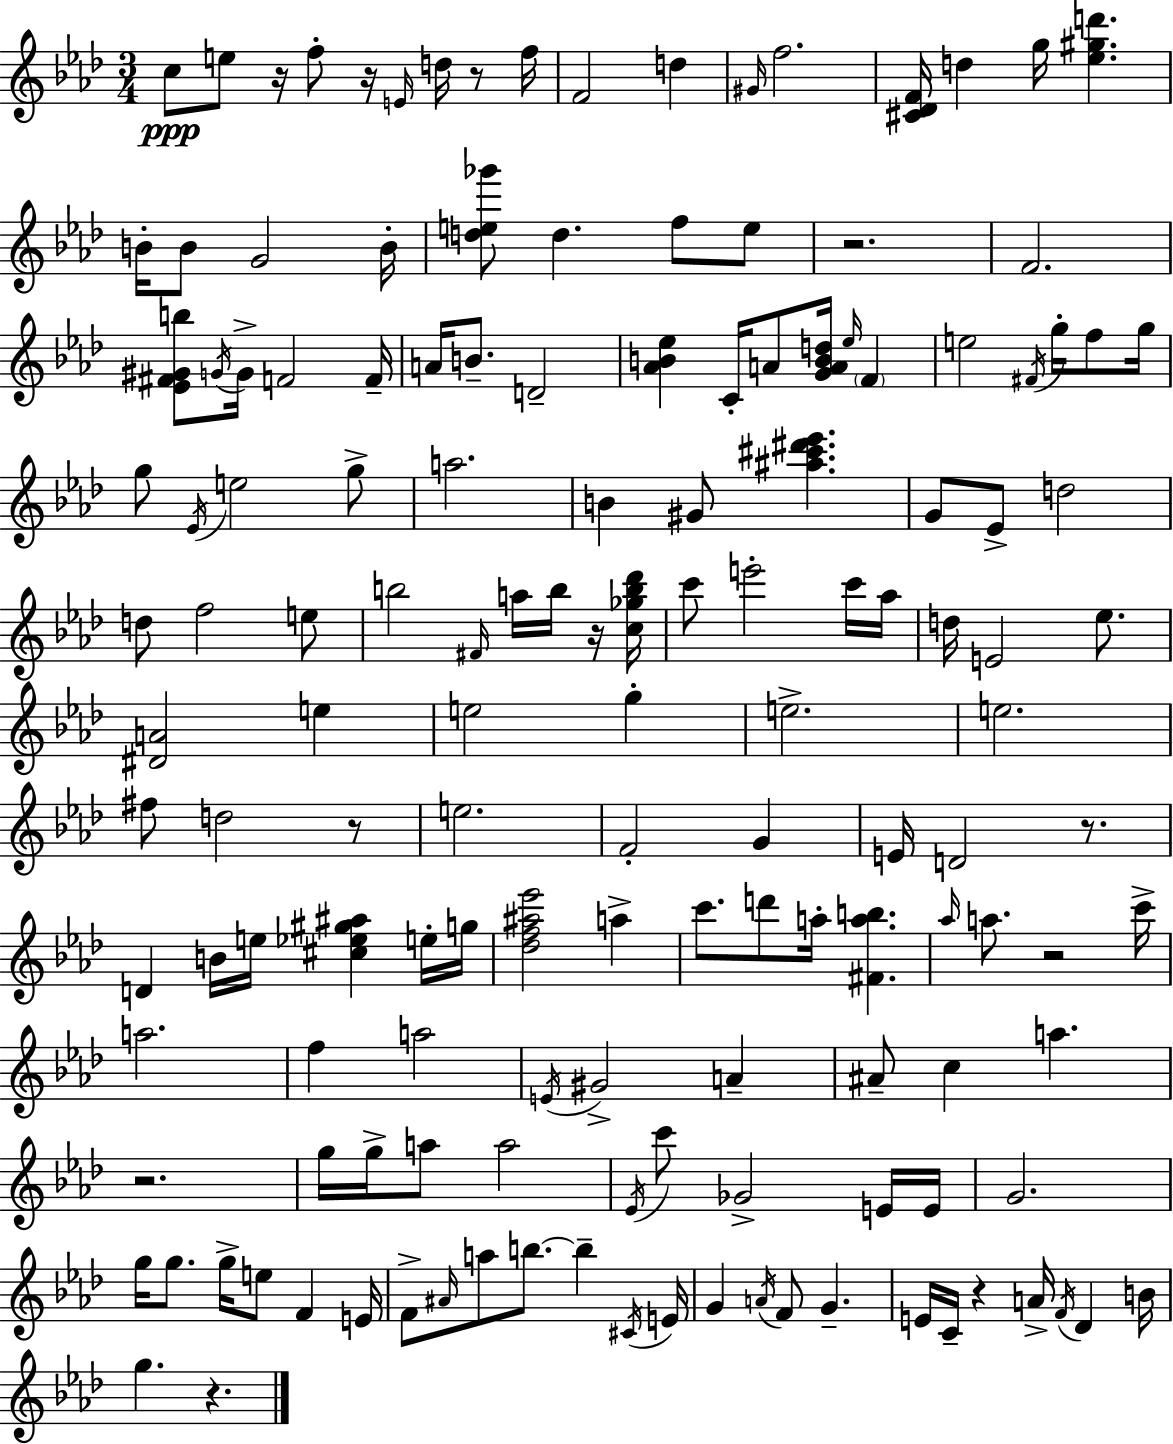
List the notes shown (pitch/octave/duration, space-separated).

C5/e E5/e R/s F5/e R/s {E4/s} D5/s R/e F5/s F4/h D5/q {G#4/s} F5/h. [C#4,Db4,F4]/s D5/q G5/s [Eb5,G#5,D6]/q. B4/s B4/e G4/h B4/s [D5,E5,Gb6]/e D5/q. F5/e E5/e R/h. F4/h. [Eb4,F#4,G#4,B5]/e {G4/s} G4/s F4/h F4/s A4/s B4/e. D4/h [Ab4,B4,Eb5]/q C4/s A4/e [G4,A4,B4,D5]/s {Eb5/s} F4/q E5/h {F#4/s} G5/s F5/e G5/s G5/e {Eb4/s} E5/h G5/e A5/h. B4/q G#4/e [A#5,C#6,D#6,Eb6]/q. G4/e Eb4/e D5/h D5/e F5/h E5/e B5/h {F#4/s} A5/s B5/s R/s [C5,Gb5,B5,Db6]/s C6/e E6/h C6/s Ab5/s D5/s E4/h Eb5/e. [D#4,A4]/h E5/q E5/h G5/q E5/h. E5/h. F#5/e D5/h R/e E5/h. F4/h G4/q E4/s D4/h R/e. D4/q B4/s E5/s [C#5,Eb5,G#5,A#5]/q E5/s G5/s [Db5,F5,A#5,Eb6]/h A5/q C6/e. D6/e A5/s [F#4,A5,B5]/q. {Ab5/s} A5/e. R/h C6/s A5/h. F5/q A5/h {E4/s} G#4/h A4/q A#4/e C5/q A5/q. R/h. G5/s G5/s A5/e A5/h {Eb4/s} C6/e Gb4/h E4/s E4/s G4/h. G5/s G5/e. G5/s E5/e F4/q E4/s F4/e {A#4/s} A5/e B5/e. B5/q {C#4/s} E4/s G4/q {A4/s} F4/e G4/q. E4/s C4/s R/q A4/s {F4/s} Db4/q B4/s G5/q. R/q.